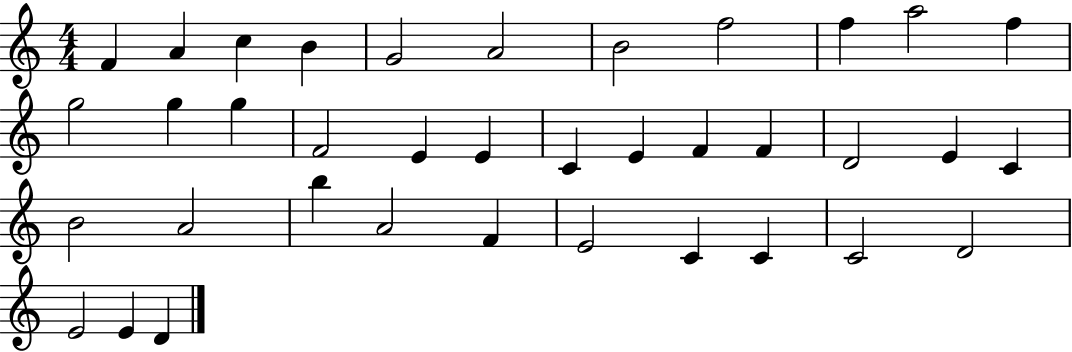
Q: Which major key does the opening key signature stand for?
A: C major